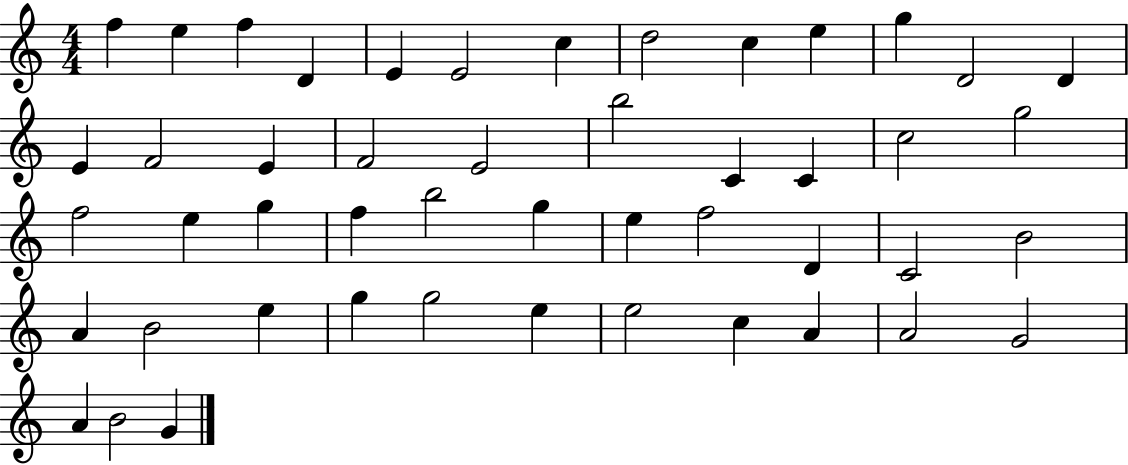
F5/q E5/q F5/q D4/q E4/q E4/h C5/q D5/h C5/q E5/q G5/q D4/h D4/q E4/q F4/h E4/q F4/h E4/h B5/h C4/q C4/q C5/h G5/h F5/h E5/q G5/q F5/q B5/h G5/q E5/q F5/h D4/q C4/h B4/h A4/q B4/h E5/q G5/q G5/h E5/q E5/h C5/q A4/q A4/h G4/h A4/q B4/h G4/q